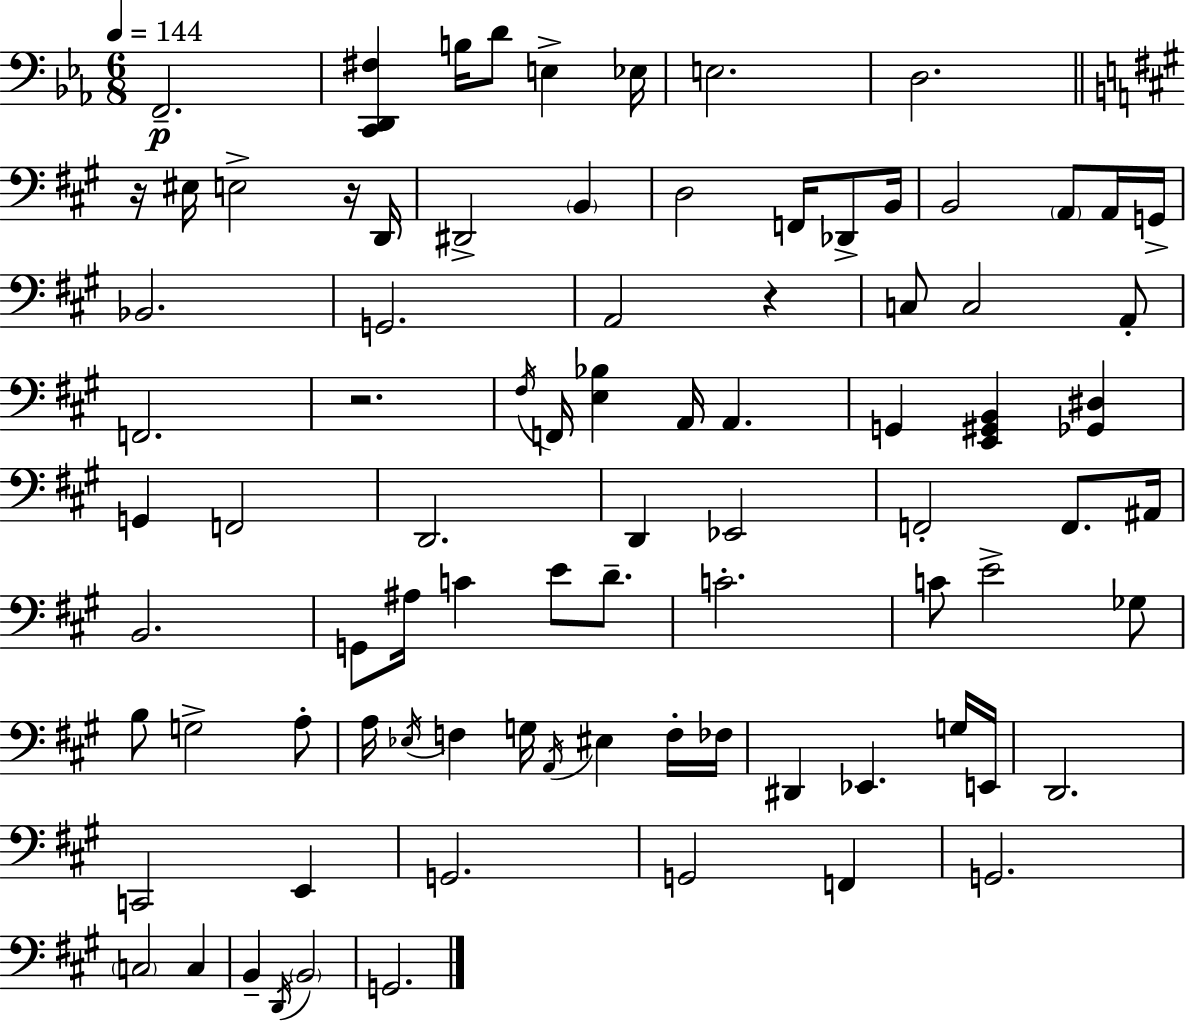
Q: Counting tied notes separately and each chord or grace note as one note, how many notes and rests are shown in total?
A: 86